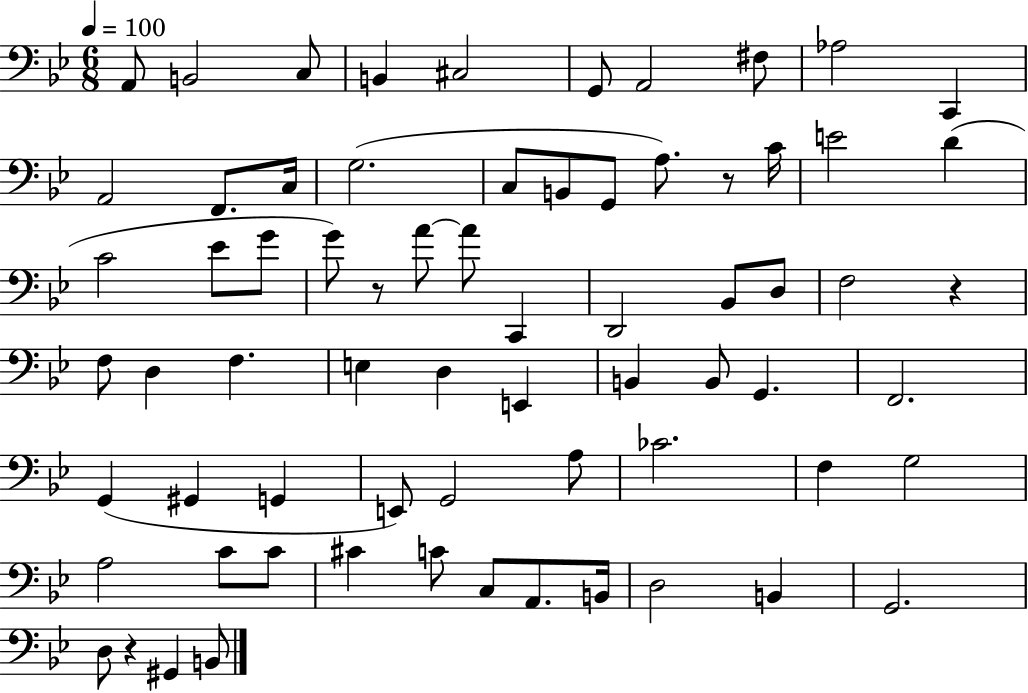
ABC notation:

X:1
T:
M:6/8
L:1/8
Q:1/4=100
K:Bb clef=bass
A,, =B,,4 C, | =B,,2 ^C,4 | G,, A,,4 ^F, | _A,4 C,,2 |
A,,4 F,,3/2 C,/2 | (G,6 | C, =B,, G,, A,3/2) z C/2 | =E4 (D2 |
C4 E G | G) z A- A C,,2 | D,,4 B,, D, | F,4 z2 |
F, D,2 F,3 | =E,2 D,2 =E,,2 | =B,,2 =B,, G,,3 | F,,6 |
(G,,2 ^G,,2 =G,,2 | =E,,) G,,4 A, | _C6 | F,2 G,4 |
A,4 C C | ^C2 =C =C, A,,3/2 =B,,/2 | D,4 =B,,2 | G,,6 |
D, z2 ^G,,2 =B,, |]